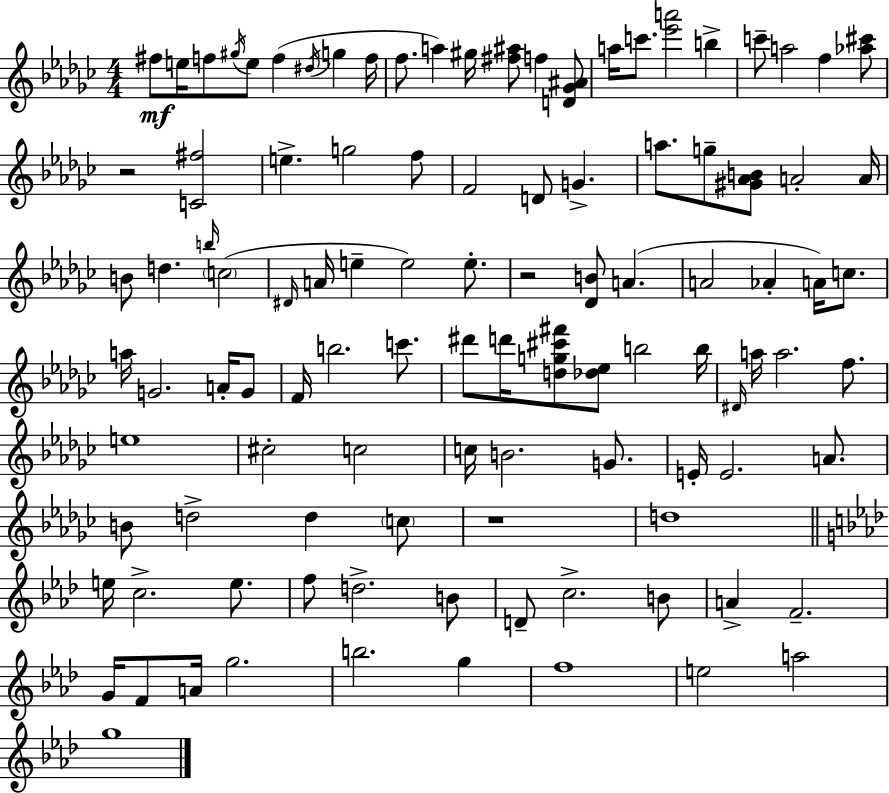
F#5/e E5/s F5/e {G#5/s} E5/e F5/q {D#5/s} G5/q F5/s F5/e. A5/q G#5/s [F#5,A#5]/e F5/q [D4,Gb4,A#4]/e A5/s C6/e. [Eb6,A6]/h B5/q C6/e A5/h F5/q [Ab5,C#6]/e R/h [C4,F#5]/h E5/q. G5/h F5/e F4/h D4/e G4/q. A5/e. G5/e [G#4,Ab4,B4]/e A4/h A4/s B4/e D5/q. {B5/s} C5/h {D#4/s} A4/s E5/q E5/h E5/e. R/h [Db4,B4]/e A4/q. A4/h Ab4/q A4/s C5/e. A5/s G4/h. A4/s G4/e F4/s B5/h. C6/e. D#6/e D6/s [D5,G5,C#6,F#6]/e [Db5,Eb5]/e B5/h B5/s {D#4/s} A5/s A5/h. F5/e. E5/w C#5/h C5/h C5/s B4/h. G4/e. E4/s E4/h. A4/e. B4/e D5/h D5/q C5/e R/w D5/w E5/s C5/h. E5/e. F5/e D5/h. B4/e D4/e C5/h. B4/e A4/q F4/h. G4/s F4/e A4/s G5/h. B5/h. G5/q F5/w E5/h A5/h G5/w